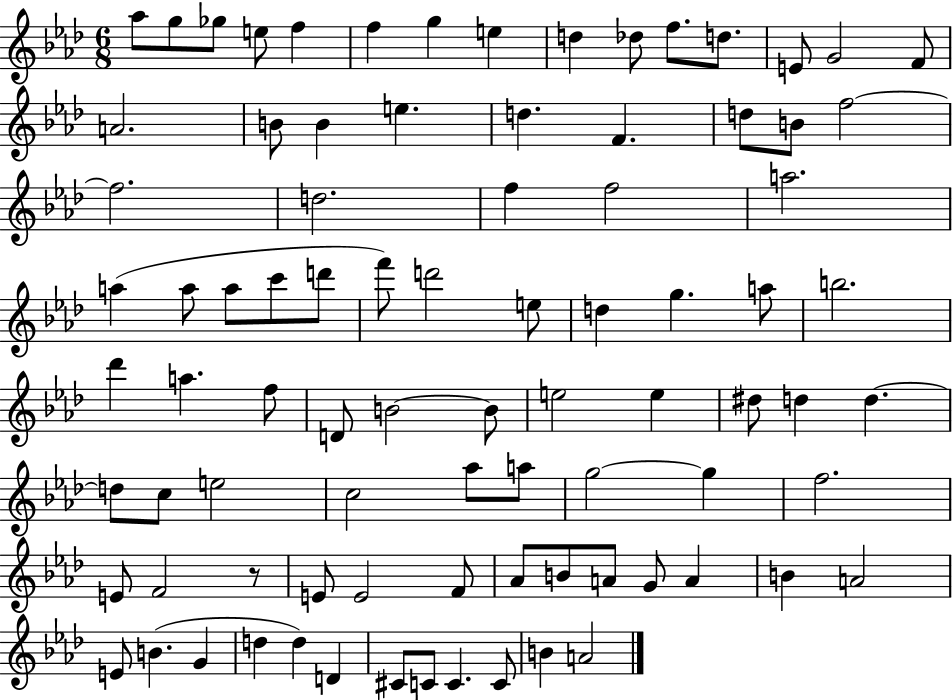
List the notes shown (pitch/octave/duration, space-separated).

Ab5/e G5/e Gb5/e E5/e F5/q F5/q G5/q E5/q D5/q Db5/e F5/e. D5/e. E4/e G4/h F4/e A4/h. B4/e B4/q E5/q. D5/q. F4/q. D5/e B4/e F5/h F5/h. D5/h. F5/q F5/h A5/h. A5/q A5/e A5/e C6/e D6/e F6/e D6/h E5/e D5/q G5/q. A5/e B5/h. Db6/q A5/q. F5/e D4/e B4/h B4/e E5/h E5/q D#5/e D5/q D5/q. D5/e C5/e E5/h C5/h Ab5/e A5/e G5/h G5/q F5/h. E4/e F4/h R/e E4/e E4/h F4/e Ab4/e B4/e A4/e G4/e A4/q B4/q A4/h E4/e B4/q. G4/q D5/q D5/q D4/q C#4/e C4/e C4/q. C4/e B4/q A4/h